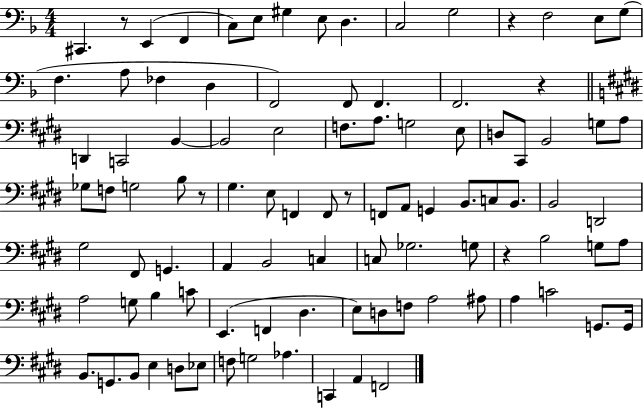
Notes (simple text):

C#2/q. R/e E2/q F2/q C3/e E3/e G#3/q E3/e D3/q. C3/h G3/h R/q F3/h E3/e G3/e F3/q. A3/e Fb3/q D3/q F2/h F2/e F2/q. F2/h. R/q D2/q C2/h B2/q B2/h E3/h F3/e. A3/e. G3/h E3/e D3/e C#2/e B2/h G3/e A3/e Gb3/e F3/e G3/h B3/e R/e G#3/q. E3/e F2/q F2/e R/e F2/e A2/e G2/q B2/e. C3/e B2/e. B2/h D2/h G#3/h F#2/e G2/q. A2/q B2/h C3/q C3/e Gb3/h. G3/e R/q B3/h G3/e A3/e A3/h G3/e B3/q C4/e E2/q. F2/q D#3/q. E3/e D3/e F3/e A3/h A#3/e A3/q C4/h G2/e. G2/s B2/e. G2/e. B2/e E3/q D3/e Eb3/e F3/e G3/h Ab3/q. C2/q A2/q F2/h